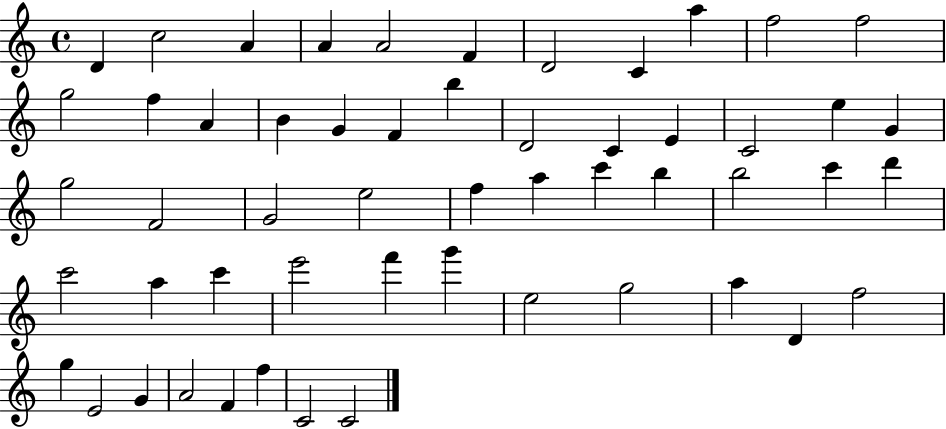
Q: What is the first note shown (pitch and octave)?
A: D4